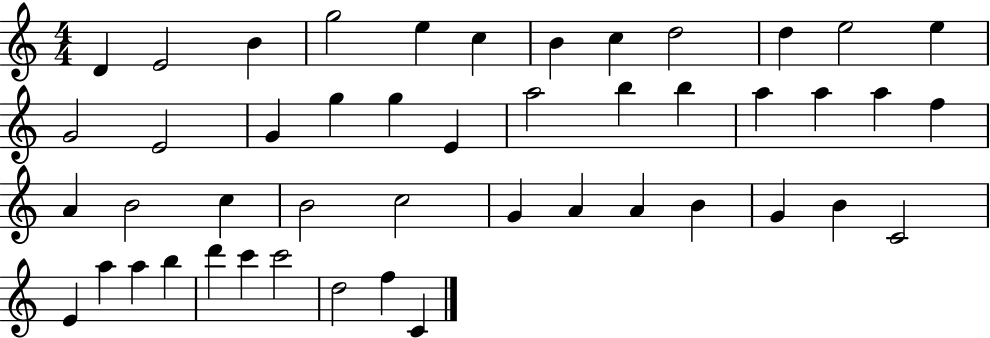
{
  \clef treble
  \numericTimeSignature
  \time 4/4
  \key c \major
  d'4 e'2 b'4 | g''2 e''4 c''4 | b'4 c''4 d''2 | d''4 e''2 e''4 | \break g'2 e'2 | g'4 g''4 g''4 e'4 | a''2 b''4 b''4 | a''4 a''4 a''4 f''4 | \break a'4 b'2 c''4 | b'2 c''2 | g'4 a'4 a'4 b'4 | g'4 b'4 c'2 | \break e'4 a''4 a''4 b''4 | d'''4 c'''4 c'''2 | d''2 f''4 c'4 | \bar "|."
}